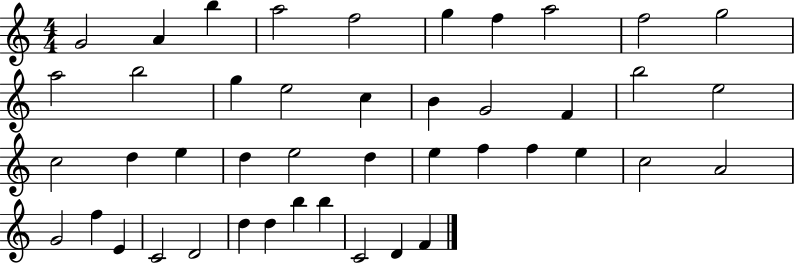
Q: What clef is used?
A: treble